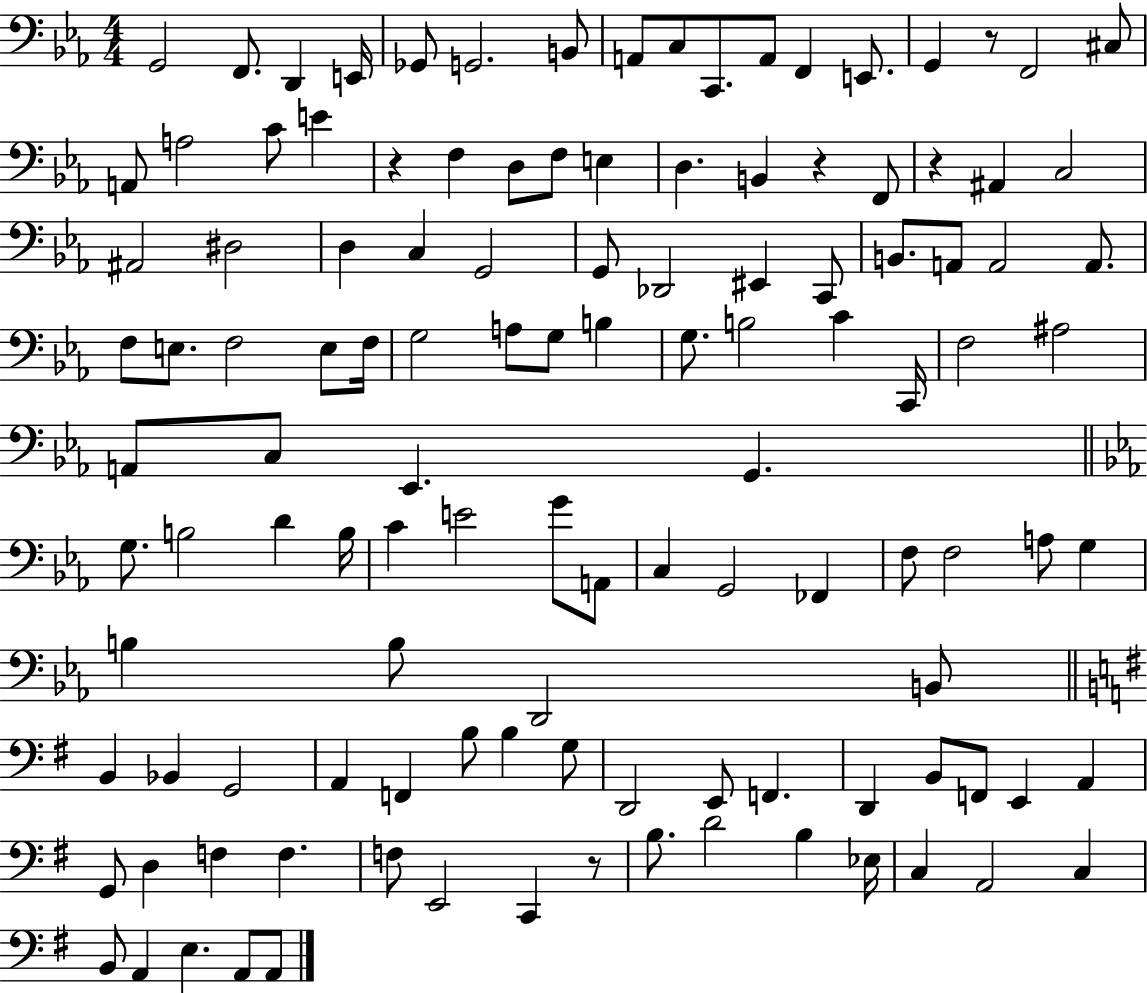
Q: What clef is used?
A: bass